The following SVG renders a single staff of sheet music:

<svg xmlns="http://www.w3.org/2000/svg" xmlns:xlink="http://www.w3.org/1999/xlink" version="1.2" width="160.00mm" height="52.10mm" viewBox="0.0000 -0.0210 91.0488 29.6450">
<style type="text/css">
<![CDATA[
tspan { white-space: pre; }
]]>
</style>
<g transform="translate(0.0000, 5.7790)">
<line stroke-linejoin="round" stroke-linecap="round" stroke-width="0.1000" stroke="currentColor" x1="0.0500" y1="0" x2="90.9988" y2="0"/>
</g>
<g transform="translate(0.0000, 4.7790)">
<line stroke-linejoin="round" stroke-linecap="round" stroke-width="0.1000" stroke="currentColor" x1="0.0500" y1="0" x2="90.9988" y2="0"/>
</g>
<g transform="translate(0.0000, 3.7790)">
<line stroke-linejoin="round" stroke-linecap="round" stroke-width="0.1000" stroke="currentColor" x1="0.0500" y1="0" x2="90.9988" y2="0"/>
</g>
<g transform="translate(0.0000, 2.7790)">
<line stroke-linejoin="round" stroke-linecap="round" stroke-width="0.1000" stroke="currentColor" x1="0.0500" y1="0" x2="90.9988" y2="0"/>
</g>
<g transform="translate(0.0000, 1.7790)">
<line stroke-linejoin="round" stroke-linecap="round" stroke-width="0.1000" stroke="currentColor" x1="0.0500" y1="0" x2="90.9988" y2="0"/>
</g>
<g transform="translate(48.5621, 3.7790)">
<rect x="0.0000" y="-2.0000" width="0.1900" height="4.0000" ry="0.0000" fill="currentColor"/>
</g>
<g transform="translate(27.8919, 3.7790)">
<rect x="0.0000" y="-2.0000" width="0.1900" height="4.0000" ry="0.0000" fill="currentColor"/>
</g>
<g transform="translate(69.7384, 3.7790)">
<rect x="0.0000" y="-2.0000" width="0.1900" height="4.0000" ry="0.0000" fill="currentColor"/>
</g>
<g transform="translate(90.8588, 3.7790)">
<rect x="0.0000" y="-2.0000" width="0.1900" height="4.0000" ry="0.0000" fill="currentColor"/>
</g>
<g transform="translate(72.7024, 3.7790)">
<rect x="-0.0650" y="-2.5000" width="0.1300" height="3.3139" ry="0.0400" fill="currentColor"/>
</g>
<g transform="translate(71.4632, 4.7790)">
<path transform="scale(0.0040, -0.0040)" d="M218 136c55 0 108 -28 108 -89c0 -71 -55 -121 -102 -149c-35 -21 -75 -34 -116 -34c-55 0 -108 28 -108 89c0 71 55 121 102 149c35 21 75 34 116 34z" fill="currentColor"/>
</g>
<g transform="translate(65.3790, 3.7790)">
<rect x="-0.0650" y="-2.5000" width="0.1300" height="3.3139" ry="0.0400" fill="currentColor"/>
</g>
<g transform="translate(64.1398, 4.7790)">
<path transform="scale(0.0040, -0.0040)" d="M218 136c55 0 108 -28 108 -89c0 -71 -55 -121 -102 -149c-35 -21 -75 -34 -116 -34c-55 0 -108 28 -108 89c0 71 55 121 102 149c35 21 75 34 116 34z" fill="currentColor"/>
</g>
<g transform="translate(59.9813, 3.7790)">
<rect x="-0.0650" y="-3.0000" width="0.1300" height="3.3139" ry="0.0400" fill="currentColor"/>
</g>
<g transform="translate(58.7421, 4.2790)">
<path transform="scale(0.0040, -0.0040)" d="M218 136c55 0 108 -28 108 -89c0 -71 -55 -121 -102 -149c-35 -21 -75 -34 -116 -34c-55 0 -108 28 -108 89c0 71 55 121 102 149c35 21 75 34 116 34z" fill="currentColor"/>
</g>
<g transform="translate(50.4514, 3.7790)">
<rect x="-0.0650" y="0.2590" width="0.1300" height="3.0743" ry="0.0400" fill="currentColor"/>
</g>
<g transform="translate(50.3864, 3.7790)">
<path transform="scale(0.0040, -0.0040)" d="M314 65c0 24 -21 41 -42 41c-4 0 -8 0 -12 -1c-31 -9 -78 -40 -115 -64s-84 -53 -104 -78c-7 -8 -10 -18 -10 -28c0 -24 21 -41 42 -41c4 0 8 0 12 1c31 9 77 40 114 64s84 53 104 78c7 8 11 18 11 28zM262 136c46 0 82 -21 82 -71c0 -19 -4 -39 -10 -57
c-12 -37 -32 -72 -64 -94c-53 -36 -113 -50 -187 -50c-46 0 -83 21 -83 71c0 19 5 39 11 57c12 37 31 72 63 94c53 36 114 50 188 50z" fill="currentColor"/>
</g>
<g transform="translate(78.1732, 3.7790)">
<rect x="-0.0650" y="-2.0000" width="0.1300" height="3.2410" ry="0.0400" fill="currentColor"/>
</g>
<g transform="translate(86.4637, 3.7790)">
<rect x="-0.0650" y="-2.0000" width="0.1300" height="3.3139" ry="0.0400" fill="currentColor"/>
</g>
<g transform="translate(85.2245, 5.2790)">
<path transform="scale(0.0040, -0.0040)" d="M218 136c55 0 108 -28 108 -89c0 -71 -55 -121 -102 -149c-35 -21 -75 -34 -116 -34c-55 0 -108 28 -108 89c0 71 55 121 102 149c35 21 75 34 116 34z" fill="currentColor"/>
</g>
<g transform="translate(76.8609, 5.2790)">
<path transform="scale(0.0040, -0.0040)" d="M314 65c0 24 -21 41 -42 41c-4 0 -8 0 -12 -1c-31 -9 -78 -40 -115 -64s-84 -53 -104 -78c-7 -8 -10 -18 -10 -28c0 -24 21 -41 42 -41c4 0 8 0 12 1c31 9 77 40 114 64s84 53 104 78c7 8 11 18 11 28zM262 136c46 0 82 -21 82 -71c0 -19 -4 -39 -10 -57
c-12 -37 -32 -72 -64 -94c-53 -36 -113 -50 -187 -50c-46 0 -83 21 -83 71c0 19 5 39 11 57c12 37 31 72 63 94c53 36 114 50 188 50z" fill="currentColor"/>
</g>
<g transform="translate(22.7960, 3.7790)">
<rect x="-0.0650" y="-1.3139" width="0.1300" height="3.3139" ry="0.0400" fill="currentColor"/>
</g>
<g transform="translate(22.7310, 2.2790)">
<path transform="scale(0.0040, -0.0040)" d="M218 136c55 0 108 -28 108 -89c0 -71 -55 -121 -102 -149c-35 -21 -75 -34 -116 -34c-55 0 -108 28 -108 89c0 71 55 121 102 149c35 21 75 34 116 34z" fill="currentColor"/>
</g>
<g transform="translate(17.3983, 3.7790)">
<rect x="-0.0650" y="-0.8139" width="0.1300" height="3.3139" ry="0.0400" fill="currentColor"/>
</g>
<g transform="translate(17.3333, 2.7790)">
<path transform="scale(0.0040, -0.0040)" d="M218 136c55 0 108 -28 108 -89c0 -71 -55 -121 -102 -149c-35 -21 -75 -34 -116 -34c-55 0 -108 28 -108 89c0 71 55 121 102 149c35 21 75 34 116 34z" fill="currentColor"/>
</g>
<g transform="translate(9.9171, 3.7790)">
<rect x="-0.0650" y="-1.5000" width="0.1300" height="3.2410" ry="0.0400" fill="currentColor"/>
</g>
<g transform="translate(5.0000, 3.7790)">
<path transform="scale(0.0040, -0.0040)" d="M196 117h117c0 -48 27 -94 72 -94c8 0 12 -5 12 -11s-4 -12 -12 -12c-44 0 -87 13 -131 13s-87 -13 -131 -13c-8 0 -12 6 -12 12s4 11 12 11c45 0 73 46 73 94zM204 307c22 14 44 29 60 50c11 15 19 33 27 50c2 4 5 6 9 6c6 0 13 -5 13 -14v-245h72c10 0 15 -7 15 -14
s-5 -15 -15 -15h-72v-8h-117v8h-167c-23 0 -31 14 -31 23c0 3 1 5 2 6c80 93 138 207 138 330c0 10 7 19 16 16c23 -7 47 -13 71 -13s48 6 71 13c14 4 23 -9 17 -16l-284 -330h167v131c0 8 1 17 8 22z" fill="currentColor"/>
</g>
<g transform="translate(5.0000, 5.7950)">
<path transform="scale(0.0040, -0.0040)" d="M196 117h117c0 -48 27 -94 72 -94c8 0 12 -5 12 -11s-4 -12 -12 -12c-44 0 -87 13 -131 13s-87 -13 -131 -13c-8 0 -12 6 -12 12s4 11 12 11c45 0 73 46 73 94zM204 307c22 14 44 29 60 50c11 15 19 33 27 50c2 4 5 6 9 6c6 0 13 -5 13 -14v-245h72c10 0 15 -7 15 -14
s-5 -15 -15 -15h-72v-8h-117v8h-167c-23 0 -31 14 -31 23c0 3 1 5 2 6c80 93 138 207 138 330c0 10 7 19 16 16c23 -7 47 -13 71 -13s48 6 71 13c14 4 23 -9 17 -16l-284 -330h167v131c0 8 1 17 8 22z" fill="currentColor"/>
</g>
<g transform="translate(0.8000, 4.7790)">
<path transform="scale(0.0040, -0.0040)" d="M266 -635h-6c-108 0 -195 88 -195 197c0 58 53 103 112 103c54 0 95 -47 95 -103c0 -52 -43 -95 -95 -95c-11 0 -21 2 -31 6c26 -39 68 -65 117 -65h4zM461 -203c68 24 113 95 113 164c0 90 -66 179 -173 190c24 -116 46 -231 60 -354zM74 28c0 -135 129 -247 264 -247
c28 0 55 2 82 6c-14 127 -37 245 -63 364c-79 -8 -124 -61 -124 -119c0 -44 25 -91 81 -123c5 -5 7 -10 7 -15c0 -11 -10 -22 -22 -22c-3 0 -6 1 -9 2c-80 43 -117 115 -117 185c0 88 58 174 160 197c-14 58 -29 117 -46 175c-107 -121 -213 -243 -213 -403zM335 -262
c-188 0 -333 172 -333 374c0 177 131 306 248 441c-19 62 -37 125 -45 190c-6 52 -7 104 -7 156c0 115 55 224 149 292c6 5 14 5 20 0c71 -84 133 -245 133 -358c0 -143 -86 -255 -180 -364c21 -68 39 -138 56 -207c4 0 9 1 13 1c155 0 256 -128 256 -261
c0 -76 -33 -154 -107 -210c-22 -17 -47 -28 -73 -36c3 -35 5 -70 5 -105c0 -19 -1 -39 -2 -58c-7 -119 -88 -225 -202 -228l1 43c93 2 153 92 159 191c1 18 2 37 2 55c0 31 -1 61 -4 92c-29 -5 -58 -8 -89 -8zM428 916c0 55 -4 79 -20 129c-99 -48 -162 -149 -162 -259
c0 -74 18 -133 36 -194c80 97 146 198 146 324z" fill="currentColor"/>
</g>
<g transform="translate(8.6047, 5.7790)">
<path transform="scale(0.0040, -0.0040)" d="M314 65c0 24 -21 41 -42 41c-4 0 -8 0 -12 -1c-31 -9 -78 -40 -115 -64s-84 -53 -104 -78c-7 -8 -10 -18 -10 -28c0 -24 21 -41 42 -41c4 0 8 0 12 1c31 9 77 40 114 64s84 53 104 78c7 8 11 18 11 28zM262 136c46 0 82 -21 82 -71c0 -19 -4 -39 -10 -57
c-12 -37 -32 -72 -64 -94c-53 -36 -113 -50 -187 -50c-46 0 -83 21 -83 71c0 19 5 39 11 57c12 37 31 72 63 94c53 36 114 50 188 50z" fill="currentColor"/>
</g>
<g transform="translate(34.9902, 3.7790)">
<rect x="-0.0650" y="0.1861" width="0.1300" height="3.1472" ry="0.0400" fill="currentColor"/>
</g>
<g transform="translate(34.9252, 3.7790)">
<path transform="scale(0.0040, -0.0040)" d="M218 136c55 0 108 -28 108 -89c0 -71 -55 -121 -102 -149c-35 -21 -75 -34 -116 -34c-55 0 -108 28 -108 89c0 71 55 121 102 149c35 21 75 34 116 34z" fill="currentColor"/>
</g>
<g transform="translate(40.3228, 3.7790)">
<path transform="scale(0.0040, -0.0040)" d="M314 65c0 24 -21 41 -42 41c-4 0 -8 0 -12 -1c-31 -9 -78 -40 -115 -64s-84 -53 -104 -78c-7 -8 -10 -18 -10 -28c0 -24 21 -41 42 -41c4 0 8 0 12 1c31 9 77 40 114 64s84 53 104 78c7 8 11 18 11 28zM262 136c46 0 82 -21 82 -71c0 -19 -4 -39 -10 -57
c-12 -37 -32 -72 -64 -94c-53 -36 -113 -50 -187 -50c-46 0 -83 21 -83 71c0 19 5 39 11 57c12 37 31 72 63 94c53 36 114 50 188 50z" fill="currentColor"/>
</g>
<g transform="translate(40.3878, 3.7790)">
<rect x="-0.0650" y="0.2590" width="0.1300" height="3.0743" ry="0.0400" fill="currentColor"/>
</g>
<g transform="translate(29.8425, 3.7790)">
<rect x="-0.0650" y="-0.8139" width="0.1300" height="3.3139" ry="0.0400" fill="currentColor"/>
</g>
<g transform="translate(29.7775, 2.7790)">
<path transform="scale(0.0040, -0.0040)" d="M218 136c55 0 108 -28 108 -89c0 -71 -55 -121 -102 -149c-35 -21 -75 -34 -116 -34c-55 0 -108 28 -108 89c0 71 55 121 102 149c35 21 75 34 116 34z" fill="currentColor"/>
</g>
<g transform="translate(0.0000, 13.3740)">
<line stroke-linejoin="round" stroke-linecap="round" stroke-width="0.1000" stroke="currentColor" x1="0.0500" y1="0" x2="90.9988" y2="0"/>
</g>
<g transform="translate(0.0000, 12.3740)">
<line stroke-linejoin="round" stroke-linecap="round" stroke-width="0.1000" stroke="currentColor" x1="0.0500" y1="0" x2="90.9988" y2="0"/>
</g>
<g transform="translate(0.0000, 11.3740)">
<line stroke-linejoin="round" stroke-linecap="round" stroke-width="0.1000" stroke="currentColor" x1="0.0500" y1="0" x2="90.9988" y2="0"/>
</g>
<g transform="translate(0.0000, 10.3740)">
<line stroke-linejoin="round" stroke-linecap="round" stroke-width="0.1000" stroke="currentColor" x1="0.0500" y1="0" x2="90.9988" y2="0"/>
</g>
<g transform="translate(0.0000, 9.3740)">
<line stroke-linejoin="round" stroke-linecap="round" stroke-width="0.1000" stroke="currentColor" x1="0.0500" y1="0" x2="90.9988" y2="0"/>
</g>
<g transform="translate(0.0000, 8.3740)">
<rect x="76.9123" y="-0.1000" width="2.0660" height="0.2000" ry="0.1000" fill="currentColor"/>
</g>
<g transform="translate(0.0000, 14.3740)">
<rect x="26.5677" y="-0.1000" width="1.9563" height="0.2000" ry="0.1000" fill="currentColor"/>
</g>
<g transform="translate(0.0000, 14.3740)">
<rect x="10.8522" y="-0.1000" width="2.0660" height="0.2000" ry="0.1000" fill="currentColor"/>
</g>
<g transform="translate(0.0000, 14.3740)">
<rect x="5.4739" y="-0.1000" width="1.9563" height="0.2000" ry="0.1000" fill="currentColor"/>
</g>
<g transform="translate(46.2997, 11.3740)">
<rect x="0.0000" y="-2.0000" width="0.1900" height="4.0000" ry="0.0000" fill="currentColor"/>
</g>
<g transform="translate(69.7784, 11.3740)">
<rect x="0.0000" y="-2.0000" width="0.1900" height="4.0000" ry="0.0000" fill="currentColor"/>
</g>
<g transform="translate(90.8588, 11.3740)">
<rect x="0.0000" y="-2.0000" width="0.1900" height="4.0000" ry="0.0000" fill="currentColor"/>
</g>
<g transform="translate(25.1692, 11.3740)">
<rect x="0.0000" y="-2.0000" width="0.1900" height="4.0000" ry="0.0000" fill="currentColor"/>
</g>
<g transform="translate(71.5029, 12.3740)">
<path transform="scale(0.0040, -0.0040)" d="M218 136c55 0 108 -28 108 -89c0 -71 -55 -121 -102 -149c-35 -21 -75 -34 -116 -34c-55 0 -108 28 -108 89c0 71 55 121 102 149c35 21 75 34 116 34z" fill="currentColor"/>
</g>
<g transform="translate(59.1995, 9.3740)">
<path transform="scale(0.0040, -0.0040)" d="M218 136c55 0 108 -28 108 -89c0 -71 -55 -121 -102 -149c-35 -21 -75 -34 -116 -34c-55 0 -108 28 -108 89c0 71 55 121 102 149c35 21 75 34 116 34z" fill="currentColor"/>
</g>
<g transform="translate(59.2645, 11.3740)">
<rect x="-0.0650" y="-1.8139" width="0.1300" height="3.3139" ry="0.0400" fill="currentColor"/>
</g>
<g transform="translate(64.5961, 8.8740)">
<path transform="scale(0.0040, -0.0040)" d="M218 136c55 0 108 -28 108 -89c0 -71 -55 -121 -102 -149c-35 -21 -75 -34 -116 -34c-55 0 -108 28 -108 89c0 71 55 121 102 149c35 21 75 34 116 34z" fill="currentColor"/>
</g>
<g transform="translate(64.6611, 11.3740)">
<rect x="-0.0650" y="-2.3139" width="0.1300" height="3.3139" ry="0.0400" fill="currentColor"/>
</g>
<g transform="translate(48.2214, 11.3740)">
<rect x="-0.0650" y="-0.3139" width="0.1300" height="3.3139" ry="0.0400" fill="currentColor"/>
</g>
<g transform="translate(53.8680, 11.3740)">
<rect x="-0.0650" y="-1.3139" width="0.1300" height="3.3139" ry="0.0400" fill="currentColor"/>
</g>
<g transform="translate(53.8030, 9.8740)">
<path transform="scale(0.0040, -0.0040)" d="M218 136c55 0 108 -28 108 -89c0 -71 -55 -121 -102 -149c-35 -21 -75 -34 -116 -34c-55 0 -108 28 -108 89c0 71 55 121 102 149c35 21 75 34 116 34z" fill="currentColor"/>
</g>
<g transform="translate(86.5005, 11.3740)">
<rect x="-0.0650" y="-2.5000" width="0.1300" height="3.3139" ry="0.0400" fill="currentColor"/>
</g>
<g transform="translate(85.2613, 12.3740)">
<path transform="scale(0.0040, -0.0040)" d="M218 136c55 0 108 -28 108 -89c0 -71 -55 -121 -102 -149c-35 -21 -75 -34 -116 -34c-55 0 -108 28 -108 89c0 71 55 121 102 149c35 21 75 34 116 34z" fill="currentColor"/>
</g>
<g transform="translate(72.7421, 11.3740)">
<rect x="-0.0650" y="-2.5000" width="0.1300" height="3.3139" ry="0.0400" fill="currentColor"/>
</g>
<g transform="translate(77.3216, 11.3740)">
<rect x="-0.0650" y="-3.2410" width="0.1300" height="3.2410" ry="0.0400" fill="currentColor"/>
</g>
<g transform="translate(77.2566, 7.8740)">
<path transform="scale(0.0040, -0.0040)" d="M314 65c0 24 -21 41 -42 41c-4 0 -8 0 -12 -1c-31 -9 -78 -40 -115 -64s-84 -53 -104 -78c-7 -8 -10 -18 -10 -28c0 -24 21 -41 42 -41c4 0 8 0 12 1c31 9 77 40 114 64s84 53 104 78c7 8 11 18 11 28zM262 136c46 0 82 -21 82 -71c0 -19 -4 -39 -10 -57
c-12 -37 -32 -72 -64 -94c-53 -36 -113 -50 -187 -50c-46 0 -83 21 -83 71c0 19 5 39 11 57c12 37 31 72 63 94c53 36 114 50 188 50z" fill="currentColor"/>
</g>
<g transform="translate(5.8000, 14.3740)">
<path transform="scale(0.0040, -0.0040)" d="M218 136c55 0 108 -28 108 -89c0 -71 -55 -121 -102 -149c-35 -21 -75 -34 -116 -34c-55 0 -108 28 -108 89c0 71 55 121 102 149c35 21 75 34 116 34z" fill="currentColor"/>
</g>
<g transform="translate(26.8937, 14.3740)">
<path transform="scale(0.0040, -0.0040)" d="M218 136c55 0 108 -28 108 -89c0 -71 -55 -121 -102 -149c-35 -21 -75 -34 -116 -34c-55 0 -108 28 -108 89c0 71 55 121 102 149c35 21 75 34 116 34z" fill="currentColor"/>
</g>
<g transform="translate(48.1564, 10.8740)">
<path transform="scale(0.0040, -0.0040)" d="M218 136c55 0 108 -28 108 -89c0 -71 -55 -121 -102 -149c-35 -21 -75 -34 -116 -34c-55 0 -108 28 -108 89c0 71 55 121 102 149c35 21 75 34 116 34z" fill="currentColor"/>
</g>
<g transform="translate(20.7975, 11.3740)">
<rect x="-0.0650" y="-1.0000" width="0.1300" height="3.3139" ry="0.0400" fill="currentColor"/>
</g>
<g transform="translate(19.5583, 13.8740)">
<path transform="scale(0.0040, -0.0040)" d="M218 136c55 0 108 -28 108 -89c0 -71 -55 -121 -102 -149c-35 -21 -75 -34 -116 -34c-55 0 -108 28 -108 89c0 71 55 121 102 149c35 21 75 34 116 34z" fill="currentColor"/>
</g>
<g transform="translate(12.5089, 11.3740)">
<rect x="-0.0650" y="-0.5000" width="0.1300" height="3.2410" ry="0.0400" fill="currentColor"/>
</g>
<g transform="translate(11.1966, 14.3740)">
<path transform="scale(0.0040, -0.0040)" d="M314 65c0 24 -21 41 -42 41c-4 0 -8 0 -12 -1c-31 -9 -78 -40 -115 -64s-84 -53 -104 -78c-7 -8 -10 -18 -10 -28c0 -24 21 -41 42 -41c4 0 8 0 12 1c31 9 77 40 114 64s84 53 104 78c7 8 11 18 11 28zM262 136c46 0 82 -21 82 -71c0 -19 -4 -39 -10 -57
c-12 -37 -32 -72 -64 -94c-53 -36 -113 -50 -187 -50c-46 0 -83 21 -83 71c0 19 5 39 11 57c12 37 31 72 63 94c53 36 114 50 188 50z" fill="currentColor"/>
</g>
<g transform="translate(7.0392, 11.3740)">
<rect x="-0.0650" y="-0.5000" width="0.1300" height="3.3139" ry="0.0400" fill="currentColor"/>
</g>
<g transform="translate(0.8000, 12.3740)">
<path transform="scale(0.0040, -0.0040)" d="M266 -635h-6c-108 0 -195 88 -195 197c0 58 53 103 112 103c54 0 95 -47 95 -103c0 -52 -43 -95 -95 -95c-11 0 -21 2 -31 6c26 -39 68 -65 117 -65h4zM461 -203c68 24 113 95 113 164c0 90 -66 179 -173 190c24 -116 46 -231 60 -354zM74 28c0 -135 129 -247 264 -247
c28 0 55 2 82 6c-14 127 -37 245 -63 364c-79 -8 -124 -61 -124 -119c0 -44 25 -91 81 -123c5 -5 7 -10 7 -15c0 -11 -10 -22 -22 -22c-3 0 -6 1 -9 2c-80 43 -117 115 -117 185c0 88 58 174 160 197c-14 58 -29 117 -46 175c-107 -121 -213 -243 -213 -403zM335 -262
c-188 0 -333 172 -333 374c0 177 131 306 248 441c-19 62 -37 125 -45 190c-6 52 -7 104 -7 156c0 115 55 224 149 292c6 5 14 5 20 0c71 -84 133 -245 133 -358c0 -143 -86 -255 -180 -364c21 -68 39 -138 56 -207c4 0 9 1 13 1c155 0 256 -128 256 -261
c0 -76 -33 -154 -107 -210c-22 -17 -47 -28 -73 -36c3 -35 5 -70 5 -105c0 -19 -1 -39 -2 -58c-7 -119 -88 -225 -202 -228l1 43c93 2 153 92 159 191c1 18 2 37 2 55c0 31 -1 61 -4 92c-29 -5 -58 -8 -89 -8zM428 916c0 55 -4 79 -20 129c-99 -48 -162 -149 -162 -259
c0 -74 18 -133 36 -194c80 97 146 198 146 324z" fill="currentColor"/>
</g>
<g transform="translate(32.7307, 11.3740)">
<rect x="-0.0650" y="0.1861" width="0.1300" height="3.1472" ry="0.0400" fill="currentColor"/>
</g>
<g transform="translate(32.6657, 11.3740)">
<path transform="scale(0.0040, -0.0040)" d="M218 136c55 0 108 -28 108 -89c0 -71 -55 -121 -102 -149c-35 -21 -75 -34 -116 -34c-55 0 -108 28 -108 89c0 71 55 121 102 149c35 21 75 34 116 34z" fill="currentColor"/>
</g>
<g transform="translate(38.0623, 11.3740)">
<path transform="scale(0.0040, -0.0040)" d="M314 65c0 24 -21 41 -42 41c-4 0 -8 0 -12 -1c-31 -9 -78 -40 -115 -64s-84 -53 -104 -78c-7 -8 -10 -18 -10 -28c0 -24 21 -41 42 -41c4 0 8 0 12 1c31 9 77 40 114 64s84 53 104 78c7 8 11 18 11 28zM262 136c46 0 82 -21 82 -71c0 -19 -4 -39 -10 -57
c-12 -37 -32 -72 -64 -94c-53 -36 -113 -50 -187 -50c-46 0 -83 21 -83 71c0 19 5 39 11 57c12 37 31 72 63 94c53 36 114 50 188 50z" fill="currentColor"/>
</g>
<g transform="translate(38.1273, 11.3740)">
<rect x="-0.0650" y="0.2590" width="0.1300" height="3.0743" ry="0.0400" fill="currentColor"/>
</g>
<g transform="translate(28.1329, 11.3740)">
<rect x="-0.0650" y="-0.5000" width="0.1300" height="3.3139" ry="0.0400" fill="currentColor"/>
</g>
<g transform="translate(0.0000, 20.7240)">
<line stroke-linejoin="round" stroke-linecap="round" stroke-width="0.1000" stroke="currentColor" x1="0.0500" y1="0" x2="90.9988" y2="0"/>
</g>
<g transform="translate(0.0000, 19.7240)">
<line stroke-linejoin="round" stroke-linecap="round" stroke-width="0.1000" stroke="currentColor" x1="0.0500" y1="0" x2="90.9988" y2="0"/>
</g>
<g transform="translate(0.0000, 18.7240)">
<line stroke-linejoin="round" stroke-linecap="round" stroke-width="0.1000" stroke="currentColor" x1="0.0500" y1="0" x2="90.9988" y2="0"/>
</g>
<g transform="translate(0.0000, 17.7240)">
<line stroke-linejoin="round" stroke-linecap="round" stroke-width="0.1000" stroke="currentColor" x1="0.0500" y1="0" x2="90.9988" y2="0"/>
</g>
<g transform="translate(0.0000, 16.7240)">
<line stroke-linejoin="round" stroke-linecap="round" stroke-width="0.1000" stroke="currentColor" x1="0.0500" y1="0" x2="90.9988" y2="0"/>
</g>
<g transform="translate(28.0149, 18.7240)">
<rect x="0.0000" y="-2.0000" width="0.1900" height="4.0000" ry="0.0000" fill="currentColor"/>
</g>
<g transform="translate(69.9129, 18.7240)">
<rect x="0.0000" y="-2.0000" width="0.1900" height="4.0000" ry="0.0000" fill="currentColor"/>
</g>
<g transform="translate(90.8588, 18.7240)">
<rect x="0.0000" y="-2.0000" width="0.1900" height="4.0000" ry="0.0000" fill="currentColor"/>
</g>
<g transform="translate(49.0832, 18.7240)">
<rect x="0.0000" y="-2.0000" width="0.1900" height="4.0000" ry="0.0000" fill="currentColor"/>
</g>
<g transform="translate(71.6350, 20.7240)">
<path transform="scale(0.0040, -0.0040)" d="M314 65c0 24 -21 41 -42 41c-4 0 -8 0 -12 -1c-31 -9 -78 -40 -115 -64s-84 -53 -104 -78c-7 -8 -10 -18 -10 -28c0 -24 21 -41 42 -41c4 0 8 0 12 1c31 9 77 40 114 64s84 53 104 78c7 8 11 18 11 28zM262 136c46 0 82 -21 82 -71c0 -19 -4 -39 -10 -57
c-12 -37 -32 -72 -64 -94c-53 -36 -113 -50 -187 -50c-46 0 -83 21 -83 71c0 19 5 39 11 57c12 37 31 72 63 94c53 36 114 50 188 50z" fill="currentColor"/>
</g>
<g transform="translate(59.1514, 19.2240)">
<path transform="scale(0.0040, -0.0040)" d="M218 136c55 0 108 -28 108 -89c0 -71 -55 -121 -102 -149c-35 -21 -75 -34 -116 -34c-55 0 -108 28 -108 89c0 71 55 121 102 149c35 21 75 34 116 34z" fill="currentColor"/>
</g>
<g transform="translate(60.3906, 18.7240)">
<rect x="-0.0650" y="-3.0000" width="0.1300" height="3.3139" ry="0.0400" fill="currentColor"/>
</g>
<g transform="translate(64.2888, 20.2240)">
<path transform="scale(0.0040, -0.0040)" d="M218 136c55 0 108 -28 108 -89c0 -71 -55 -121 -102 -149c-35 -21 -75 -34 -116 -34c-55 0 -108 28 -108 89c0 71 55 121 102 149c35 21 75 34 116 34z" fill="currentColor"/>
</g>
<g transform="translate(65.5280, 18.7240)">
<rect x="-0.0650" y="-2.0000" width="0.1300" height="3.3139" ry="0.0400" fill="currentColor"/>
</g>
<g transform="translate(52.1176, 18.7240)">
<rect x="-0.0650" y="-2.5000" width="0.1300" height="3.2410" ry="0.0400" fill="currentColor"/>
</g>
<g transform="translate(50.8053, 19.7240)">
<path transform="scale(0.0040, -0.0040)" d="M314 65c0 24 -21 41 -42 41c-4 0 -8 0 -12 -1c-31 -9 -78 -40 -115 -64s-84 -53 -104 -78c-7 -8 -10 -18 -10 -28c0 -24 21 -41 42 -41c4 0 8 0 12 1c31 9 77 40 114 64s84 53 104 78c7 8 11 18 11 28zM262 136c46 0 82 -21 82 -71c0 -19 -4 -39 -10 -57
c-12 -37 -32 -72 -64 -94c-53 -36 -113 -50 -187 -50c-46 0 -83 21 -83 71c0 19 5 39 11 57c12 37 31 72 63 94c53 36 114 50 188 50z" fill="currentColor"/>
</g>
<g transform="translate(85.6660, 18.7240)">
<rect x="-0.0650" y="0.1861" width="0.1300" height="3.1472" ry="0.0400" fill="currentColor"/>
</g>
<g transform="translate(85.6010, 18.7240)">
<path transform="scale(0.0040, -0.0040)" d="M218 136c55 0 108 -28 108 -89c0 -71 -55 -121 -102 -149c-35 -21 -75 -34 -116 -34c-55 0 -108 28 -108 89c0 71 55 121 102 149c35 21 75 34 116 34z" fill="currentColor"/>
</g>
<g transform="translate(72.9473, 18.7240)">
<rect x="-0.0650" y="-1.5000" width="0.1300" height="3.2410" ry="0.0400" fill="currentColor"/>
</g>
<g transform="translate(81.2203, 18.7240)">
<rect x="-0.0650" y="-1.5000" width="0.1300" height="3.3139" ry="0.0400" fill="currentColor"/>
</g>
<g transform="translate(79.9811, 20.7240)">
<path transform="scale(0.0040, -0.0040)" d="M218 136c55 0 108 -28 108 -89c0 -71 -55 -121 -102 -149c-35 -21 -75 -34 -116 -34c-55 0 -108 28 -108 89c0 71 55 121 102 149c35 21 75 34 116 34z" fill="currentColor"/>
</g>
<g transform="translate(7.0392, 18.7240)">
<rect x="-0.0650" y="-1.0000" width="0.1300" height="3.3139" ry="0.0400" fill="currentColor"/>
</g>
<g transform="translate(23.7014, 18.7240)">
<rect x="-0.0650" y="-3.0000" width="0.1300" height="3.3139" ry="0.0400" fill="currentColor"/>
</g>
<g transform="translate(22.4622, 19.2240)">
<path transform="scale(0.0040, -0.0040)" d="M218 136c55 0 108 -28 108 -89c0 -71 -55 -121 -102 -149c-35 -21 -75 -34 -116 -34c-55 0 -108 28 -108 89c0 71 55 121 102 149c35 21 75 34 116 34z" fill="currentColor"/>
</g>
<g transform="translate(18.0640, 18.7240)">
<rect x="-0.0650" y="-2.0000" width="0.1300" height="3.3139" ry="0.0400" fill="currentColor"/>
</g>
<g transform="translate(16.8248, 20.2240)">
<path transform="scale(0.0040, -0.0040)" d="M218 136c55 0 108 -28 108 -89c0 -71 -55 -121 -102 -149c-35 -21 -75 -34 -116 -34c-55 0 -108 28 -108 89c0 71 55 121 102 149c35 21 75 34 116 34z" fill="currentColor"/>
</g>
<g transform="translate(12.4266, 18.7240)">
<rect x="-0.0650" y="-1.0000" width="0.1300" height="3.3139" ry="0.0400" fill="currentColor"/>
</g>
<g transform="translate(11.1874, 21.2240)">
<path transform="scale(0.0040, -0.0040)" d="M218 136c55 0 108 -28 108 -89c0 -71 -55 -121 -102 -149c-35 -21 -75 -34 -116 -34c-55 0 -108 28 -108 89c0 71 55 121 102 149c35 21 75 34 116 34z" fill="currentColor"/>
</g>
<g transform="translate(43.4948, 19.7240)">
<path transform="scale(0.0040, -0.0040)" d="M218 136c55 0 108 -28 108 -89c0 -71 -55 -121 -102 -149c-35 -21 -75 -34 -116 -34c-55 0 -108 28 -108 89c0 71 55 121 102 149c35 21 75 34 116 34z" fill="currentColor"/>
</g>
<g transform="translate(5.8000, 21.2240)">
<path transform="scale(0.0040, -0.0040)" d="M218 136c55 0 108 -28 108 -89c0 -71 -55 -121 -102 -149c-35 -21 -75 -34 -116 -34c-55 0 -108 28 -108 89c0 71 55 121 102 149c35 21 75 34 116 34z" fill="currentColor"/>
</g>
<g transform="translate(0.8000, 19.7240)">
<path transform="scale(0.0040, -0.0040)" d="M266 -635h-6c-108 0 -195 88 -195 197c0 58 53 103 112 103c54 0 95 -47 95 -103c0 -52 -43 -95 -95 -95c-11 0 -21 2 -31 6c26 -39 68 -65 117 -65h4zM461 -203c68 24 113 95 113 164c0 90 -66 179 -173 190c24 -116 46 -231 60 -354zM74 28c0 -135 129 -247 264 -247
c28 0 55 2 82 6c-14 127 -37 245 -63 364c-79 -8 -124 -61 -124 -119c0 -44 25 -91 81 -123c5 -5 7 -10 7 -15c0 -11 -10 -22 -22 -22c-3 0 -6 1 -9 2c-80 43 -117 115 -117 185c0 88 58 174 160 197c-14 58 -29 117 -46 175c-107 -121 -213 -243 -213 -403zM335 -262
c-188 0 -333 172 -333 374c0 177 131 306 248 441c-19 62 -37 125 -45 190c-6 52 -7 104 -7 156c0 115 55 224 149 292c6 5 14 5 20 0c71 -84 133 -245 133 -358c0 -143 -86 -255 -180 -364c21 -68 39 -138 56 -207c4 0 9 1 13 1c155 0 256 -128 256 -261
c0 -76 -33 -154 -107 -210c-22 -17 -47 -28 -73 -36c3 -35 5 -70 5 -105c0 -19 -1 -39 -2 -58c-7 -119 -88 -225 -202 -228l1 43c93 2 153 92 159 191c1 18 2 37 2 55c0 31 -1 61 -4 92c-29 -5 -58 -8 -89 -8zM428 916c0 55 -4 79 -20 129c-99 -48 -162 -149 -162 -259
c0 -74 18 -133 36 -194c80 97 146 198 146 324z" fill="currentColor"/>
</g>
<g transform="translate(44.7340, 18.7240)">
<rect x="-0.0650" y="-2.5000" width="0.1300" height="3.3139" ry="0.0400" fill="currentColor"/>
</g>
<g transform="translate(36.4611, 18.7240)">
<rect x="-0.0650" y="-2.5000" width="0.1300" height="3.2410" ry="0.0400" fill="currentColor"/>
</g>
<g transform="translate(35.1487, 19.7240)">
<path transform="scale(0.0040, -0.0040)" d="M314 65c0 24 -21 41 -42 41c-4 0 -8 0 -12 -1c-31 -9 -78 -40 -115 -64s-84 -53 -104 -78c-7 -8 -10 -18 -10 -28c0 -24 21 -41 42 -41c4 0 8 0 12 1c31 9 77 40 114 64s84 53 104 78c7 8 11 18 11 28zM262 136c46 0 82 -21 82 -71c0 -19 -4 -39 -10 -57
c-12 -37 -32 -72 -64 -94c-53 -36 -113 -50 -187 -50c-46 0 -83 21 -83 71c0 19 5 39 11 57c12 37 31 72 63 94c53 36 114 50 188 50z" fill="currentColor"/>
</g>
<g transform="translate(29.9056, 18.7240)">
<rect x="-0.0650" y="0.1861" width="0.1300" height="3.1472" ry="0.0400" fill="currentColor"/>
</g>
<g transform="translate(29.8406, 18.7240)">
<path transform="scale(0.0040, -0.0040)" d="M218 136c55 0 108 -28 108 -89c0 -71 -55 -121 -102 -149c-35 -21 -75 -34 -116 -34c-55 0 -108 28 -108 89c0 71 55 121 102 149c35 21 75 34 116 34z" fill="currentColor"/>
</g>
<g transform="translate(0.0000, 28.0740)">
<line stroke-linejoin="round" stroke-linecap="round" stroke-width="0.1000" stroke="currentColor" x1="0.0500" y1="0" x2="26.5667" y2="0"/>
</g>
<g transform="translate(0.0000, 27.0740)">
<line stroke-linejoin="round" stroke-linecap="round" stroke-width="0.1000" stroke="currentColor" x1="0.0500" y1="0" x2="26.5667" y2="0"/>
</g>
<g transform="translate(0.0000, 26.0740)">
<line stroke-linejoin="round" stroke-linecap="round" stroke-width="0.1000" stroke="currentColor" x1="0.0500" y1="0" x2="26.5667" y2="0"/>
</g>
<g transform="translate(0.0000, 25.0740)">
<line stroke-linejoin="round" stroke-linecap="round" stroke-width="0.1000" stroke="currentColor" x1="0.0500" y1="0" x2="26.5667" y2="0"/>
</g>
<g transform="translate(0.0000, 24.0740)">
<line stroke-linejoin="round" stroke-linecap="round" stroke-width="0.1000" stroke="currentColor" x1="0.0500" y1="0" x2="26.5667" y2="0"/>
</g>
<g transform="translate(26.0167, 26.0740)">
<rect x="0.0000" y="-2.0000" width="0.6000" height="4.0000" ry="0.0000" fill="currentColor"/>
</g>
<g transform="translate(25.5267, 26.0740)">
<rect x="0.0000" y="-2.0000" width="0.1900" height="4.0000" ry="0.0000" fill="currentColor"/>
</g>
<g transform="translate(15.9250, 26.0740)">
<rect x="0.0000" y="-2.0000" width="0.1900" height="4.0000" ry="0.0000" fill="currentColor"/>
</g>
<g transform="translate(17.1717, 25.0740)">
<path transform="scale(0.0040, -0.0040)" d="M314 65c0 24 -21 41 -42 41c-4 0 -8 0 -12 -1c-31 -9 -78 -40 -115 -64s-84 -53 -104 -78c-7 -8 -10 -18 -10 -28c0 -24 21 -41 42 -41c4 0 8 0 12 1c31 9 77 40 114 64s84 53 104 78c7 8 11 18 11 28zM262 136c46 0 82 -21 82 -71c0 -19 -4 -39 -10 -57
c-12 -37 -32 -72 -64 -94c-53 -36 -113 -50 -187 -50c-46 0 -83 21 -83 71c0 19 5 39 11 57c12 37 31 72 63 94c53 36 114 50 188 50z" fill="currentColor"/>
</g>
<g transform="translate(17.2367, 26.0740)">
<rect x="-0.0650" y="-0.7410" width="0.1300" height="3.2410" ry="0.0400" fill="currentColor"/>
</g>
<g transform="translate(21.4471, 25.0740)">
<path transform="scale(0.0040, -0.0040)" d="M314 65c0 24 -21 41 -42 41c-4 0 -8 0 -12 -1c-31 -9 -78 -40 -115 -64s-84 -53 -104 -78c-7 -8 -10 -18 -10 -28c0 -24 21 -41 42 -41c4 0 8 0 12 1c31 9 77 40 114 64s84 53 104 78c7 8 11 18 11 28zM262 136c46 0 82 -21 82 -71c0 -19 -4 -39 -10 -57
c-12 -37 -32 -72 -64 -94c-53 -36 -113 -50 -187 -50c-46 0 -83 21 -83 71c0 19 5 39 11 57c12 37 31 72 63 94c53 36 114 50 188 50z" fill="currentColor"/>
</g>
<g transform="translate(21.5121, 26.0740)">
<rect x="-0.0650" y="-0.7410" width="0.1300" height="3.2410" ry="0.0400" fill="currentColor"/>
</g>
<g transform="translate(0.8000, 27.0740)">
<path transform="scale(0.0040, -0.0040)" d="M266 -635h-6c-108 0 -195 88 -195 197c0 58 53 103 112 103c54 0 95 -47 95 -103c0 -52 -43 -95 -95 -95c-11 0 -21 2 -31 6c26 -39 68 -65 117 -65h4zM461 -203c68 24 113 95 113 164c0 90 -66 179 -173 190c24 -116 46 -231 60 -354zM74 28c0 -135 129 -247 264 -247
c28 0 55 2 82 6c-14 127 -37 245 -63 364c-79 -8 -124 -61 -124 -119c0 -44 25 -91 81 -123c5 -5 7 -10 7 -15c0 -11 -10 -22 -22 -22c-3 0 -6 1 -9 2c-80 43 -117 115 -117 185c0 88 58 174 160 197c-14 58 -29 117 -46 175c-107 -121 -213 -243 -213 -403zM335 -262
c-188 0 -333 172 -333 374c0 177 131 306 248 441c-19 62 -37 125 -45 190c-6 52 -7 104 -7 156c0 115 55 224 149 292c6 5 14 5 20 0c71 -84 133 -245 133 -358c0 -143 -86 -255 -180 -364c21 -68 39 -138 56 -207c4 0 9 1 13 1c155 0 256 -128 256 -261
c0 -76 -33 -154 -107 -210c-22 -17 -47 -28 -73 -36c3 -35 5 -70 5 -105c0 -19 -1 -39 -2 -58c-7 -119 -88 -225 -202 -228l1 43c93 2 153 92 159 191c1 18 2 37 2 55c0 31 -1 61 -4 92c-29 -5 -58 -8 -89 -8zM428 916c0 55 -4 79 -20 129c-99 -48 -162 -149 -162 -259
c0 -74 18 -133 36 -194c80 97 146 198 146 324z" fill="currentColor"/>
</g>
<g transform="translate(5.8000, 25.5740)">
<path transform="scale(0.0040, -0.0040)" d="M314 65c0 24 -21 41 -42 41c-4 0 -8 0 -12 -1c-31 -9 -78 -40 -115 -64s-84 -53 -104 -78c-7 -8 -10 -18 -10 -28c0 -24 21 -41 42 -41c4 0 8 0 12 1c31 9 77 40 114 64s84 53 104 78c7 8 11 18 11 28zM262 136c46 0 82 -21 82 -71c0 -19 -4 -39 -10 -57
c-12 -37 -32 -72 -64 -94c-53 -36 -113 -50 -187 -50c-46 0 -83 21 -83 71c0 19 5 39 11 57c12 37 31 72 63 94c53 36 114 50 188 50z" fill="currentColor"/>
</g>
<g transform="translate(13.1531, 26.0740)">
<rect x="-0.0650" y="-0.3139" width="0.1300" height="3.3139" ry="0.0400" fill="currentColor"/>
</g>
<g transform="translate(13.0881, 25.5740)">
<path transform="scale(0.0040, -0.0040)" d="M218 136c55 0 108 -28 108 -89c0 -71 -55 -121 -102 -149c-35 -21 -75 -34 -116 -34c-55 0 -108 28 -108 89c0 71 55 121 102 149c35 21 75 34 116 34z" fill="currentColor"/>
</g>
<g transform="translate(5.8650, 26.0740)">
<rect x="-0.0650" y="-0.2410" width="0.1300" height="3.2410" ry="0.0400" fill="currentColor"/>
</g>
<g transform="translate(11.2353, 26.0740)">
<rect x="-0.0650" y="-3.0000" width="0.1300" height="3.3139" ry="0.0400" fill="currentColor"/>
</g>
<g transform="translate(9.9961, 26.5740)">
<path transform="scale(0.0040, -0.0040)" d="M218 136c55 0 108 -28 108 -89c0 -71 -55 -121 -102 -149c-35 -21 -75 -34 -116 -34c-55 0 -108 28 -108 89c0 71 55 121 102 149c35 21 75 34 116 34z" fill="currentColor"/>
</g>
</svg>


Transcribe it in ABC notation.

X:1
T:
M:4/4
L:1/8
K:C
E4 d2 e2 | d2 B2 B4 | B4 A2 G2 | G2 F4 F2 |
C2 C4 D2 | C2 B2 B4 | c2 e2 f2 g2 | G2 b4 G2 |
D2 D2 F2 A2 | B2 G4 G2 | G4 A2 F2 | E4 E2 B2 |
c4 A2 c2 | d4 d4 |]